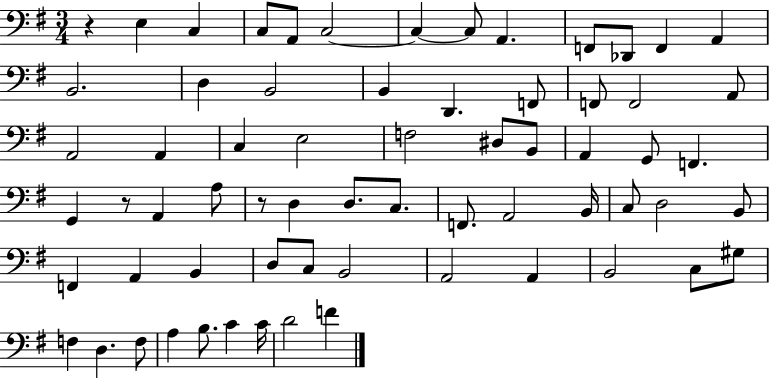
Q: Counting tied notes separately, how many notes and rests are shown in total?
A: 66